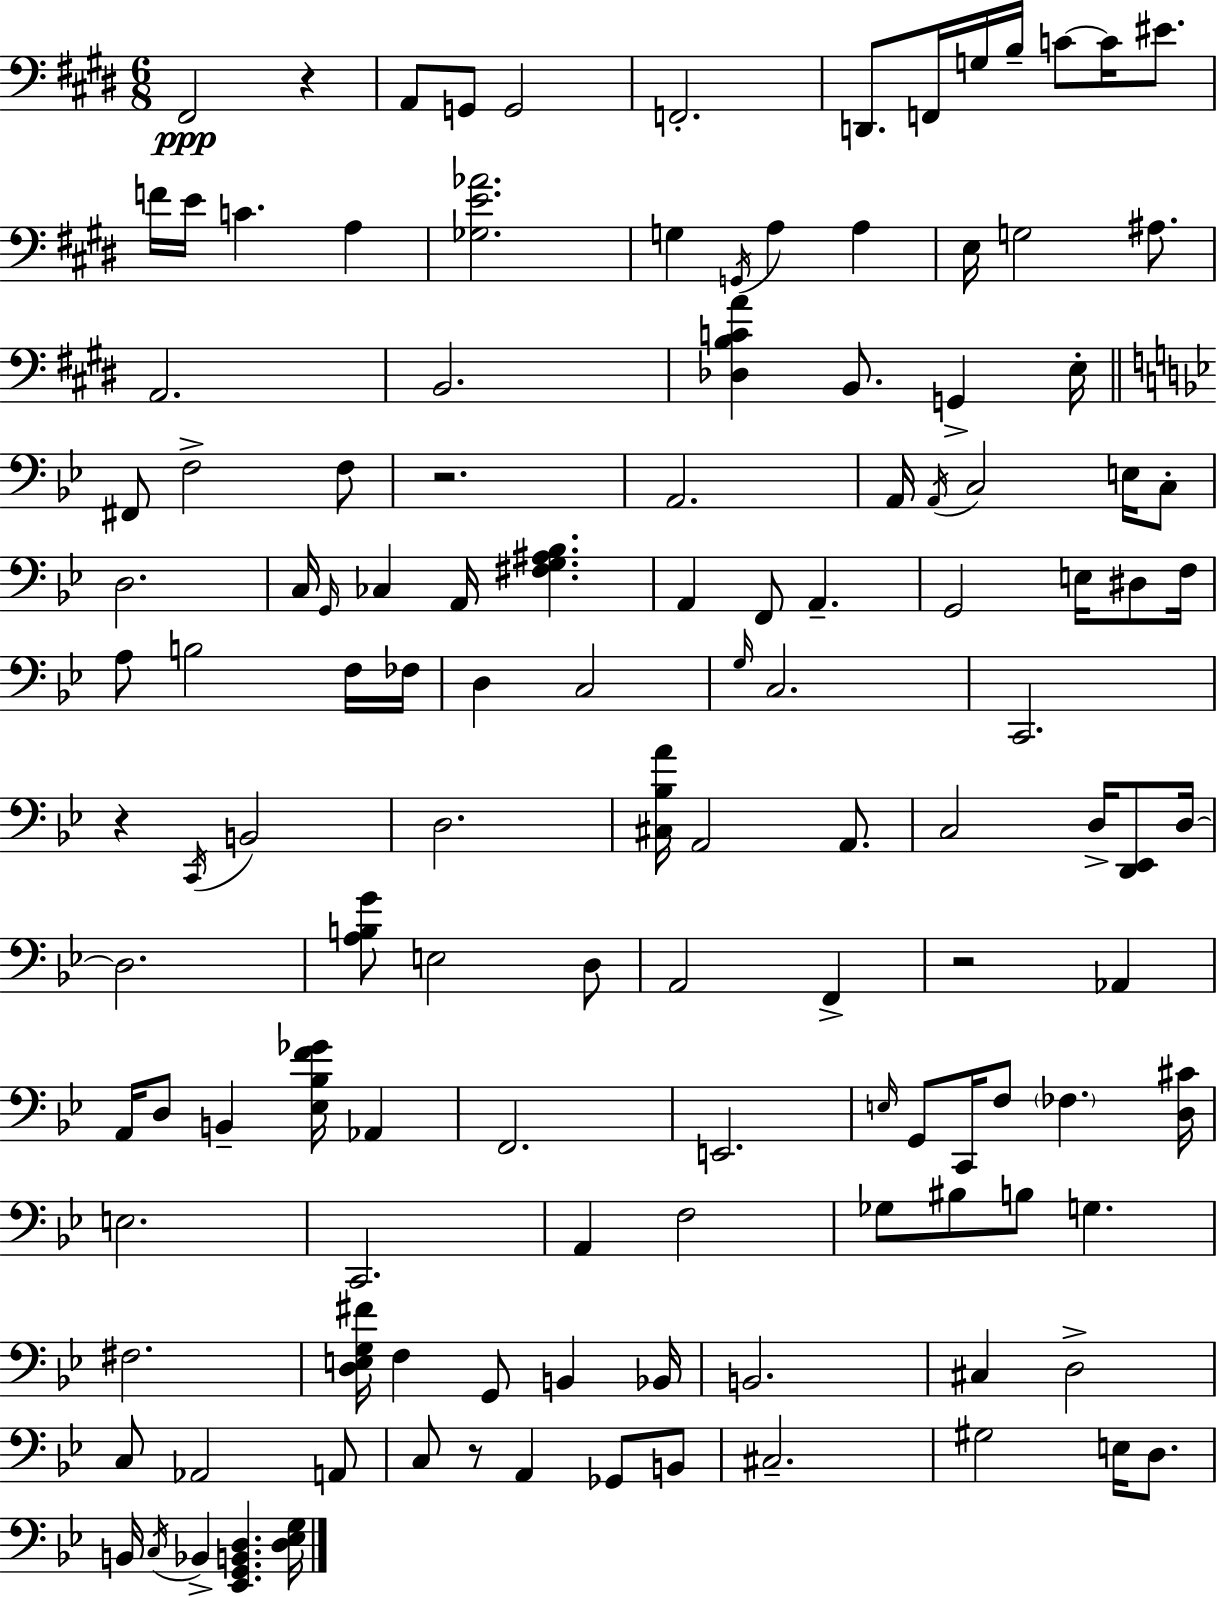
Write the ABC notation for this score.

X:1
T:
M:6/8
L:1/8
K:E clef=bass
!ppp!F,,4 z2 | A,, =G,, =G,,4 | .=F,,6 | =D,,3/2 =F,,/2 =G,/2 !tenuto!B,/2 =C- =C/2 ^E3/2 |
=F/2 E/2 =C3 A,2 | [_G,E_A]6 | =G,2 {/=G,,/2} A,2 A,2 | E,/2 =G,4 ^A,3/2 |
A,,6 | B,,6 | [_D,B,=CA]2 B,,3/2 !accent!=G,,2 .E,/2 ||
K:Gm clef=bass
^F,, !accent!=F,4 =F, | z6 | A,,6 | A,,/2 {/A,,/2} C,4 =E,/2 .C, |
D,6 | C,/2 {G,,/2} _C,2 A,,/2 [^F,G,^A,B,]3 | A,,2 F,, !tenuto!A,,3 | G,,4 =E,/2 ^D, F,/2 |
A, =B,4 F,/2 _F,/2 | D,2 C,4 | {G,/2} C,6 | C,,6 |
z2 {/C,,/2} =B,,4 | D,6 | [^C,B,A]/2 A,,4 A,,3/2 | C,4 !accent!D,/2 [D,,E,,] D,/2- |
D,6 | [A,=B,G] =E,4 D, | A,,4 !accent!F,,2 | z4 _A,,2 |
A,,/2 D, !tenuto!=B,,2 [E,_B,F_G]/2 _A,,2 | F,,6 | =E,,6 | {=E,/2} G,, C,,/2 F, _F,3 [D,^C]/2 |
=E,6 | C,,6 | A,,2 F,4 | _G, ^B, =B, =G,3 |
^F,6 | [D,=E,G,^F]/2 =F,2 G,, =B,,2 _B,,/2 | =B,,6 | ^C,2 !accent!D,4 |
C, _A,,4 =A,, | C, z A,,2 _G,, =B,, | !tenuto!^C,6 | ^G,4 =E,/2 D,3/2 |
=B,,/2 {/C,/2} !accent!_B,,2 [E,,G,,=B,,D,]3 [D,E,G,]/2 |]